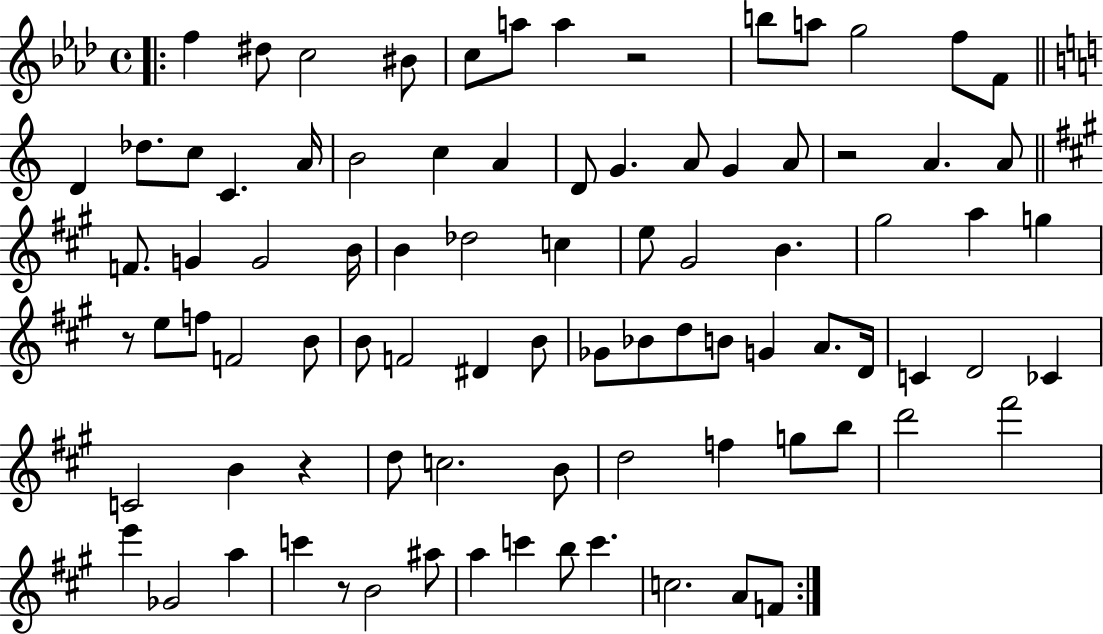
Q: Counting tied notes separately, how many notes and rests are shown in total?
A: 87